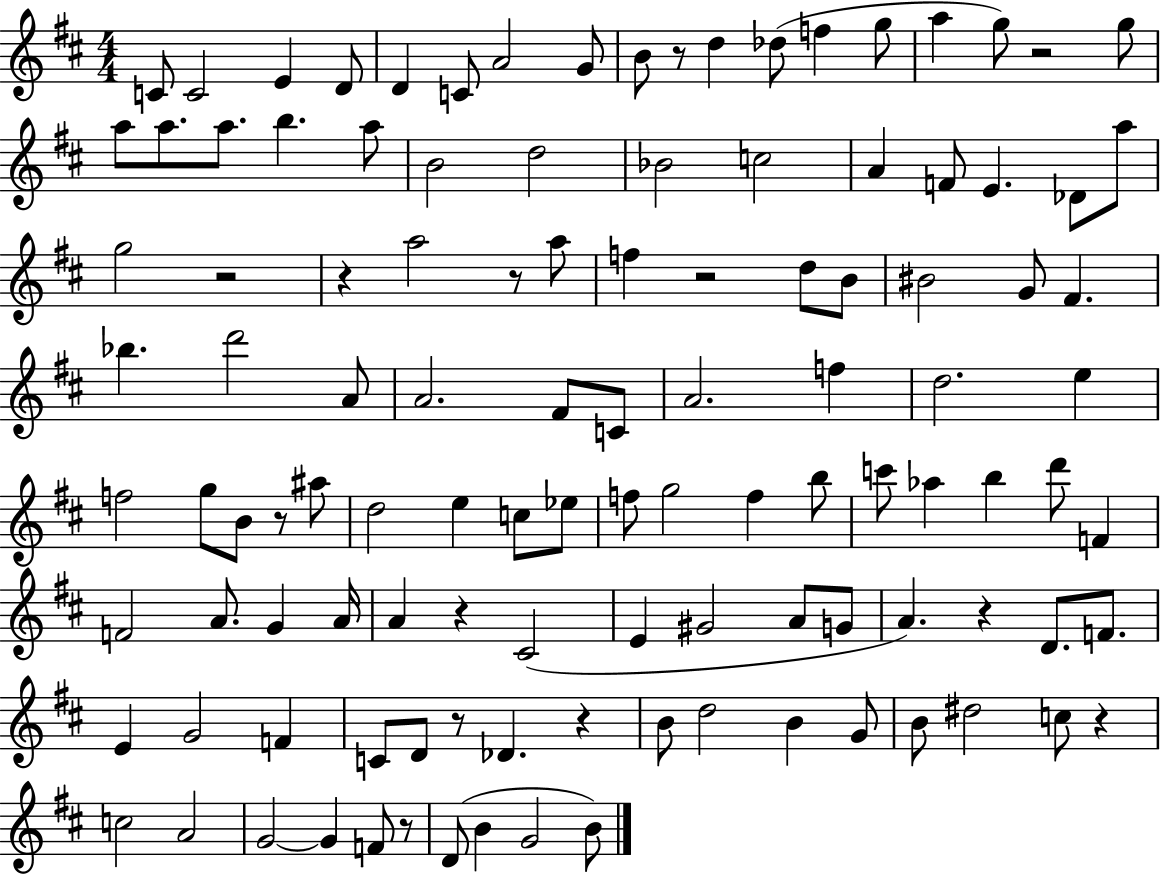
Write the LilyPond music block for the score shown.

{
  \clef treble
  \numericTimeSignature
  \time 4/4
  \key d \major
  c'8 c'2 e'4 d'8 | d'4 c'8 a'2 g'8 | b'8 r8 d''4 des''8( f''4 g''8 | a''4 g''8) r2 g''8 | \break a''8 a''8. a''8. b''4. a''8 | b'2 d''2 | bes'2 c''2 | a'4 f'8 e'4. des'8 a''8 | \break g''2 r2 | r4 a''2 r8 a''8 | f''4 r2 d''8 b'8 | bis'2 g'8 fis'4. | \break bes''4. d'''2 a'8 | a'2. fis'8 c'8 | a'2. f''4 | d''2. e''4 | \break f''2 g''8 b'8 r8 ais''8 | d''2 e''4 c''8 ees''8 | f''8 g''2 f''4 b''8 | c'''8 aes''4 b''4 d'''8 f'4 | \break f'2 a'8. g'4 a'16 | a'4 r4 cis'2( | e'4 gis'2 a'8 g'8 | a'4.) r4 d'8. f'8. | \break e'4 g'2 f'4 | c'8 d'8 r8 des'4. r4 | b'8 d''2 b'4 g'8 | b'8 dis''2 c''8 r4 | \break c''2 a'2 | g'2~ g'4 f'8 r8 | d'8( b'4 g'2 b'8) | \bar "|."
}